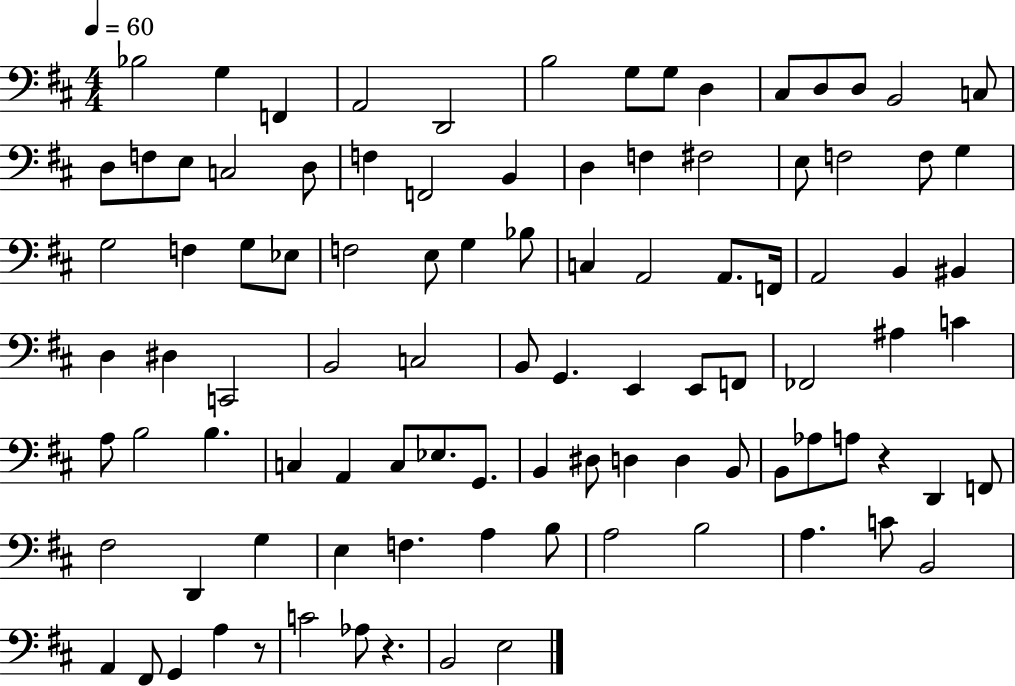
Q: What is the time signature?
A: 4/4